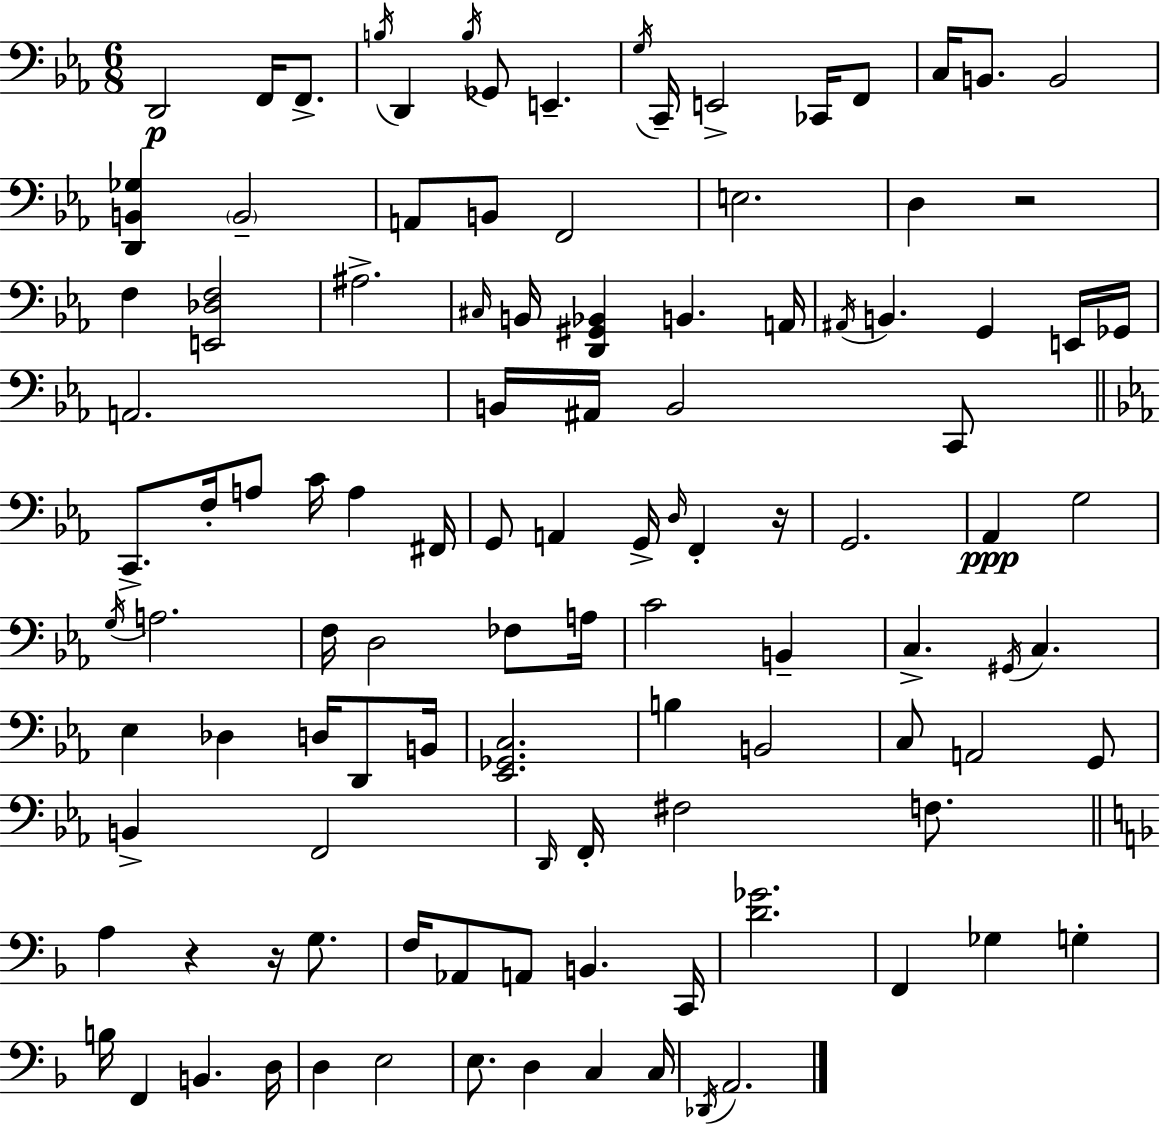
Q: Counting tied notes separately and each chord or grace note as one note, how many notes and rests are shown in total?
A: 110